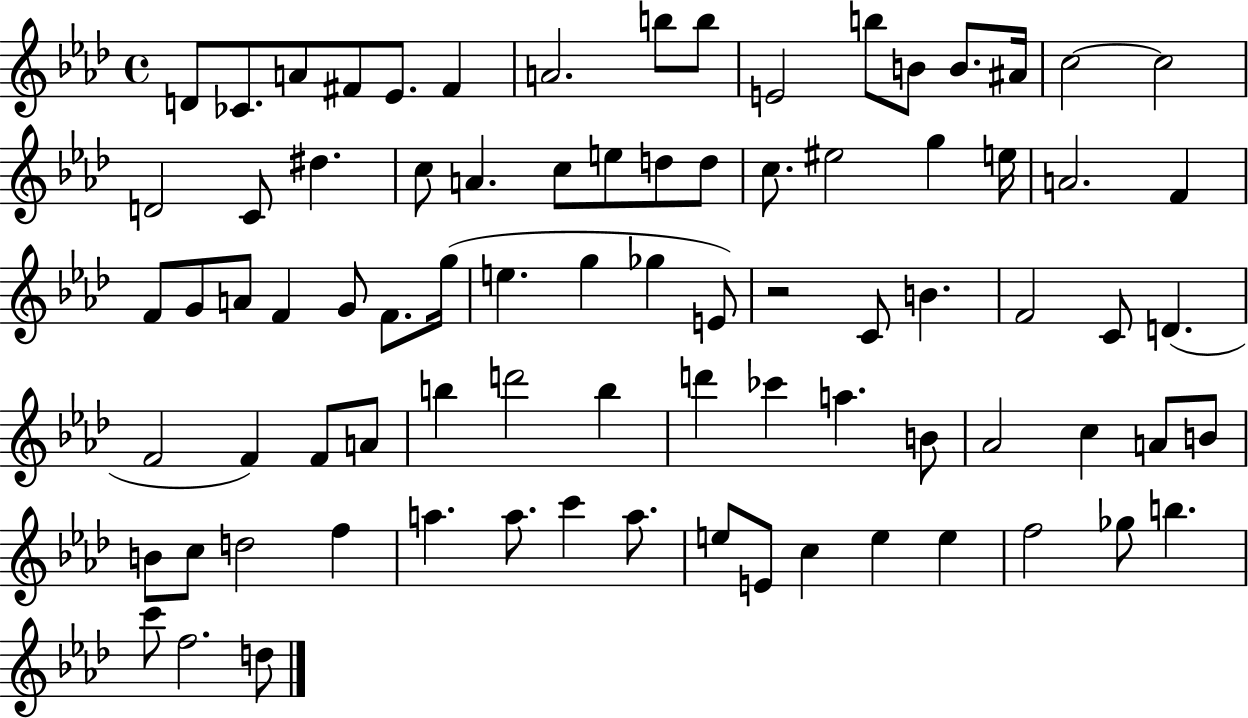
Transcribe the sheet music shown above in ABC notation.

X:1
T:
M:C
L:1/8
K:Ab
=D _C3/2 =A ^F E3/2 ^F2 | =A6 =b =b | =E4 =b =B =B3/2 ^A/2 | c4- c4 |
=D4 C ^d3 | c =A3 c =e =d =d | c3/2 ^e4 g2 =e/2 | =A6 F2 |
F G =A F2 G F3/2 (g/2 | =e3 g2 _g2 =E) | z4 C =B3 | F4 C (=D3 |
F4 F2) F =A | =b2 =d'4 =b2 | =d'2 _c'2 =a3 =B | A4 c2 =A =B |
=B c =d4 f2 | =a3 =a3/2 c'2 =a3/2 | =e =E c2 =e2 =e2 | f4 _g =b3 |
c' f6 =d |]